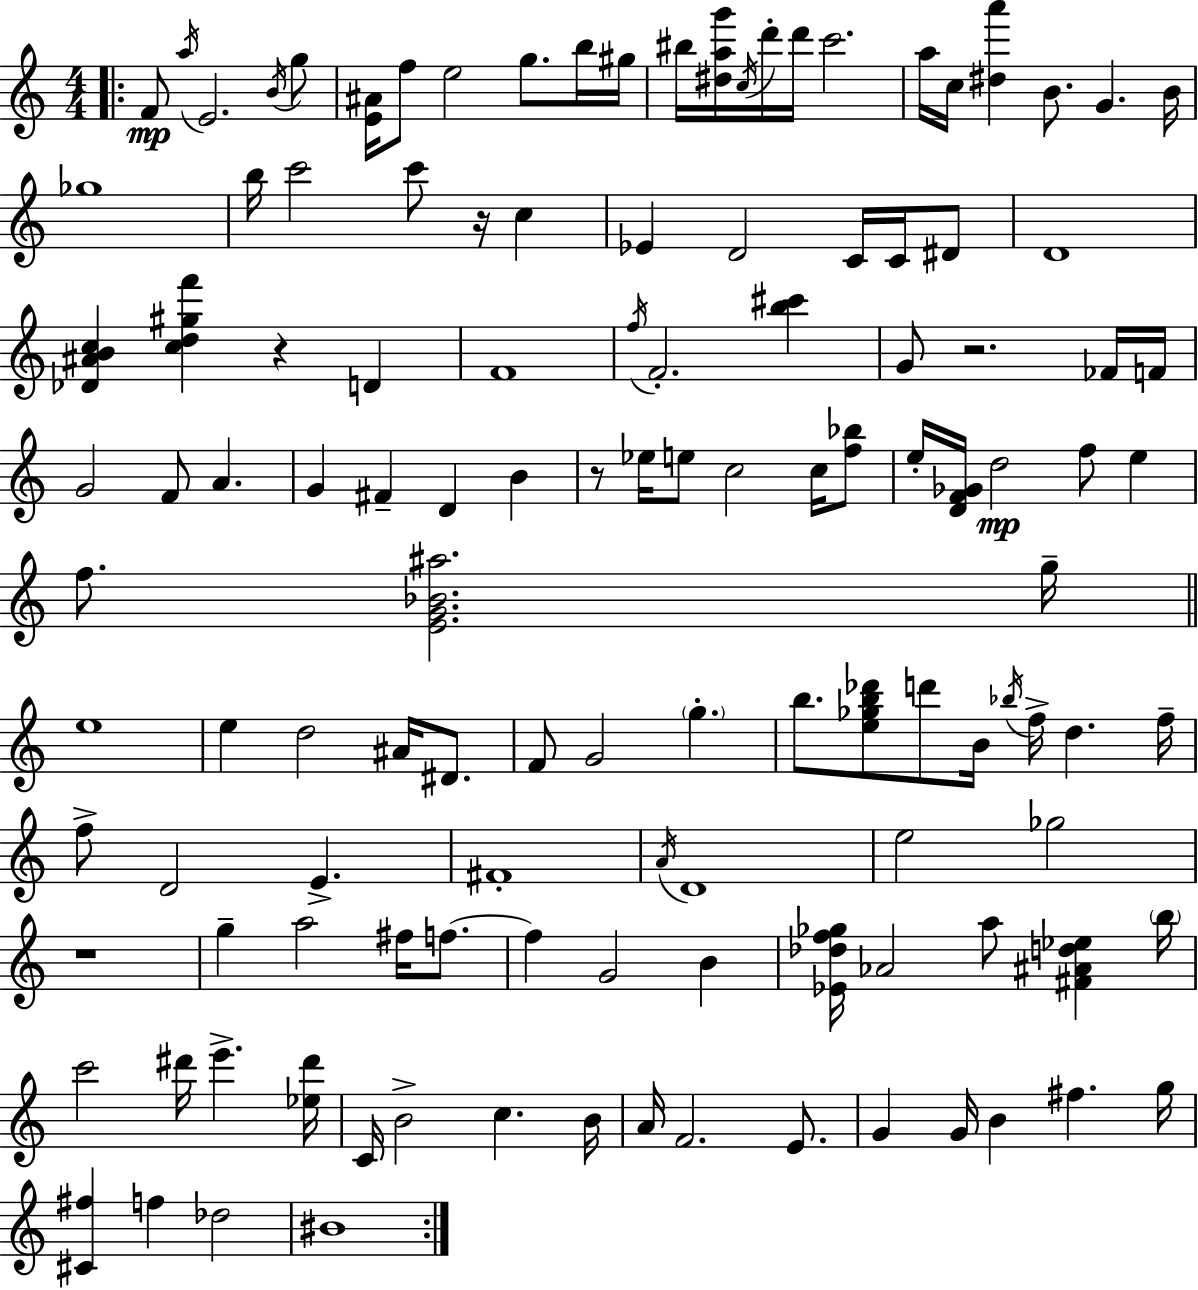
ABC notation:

X:1
T:
M:4/4
L:1/8
K:C
|: !mp!F {/a/2} E6 {/B/2} g | [E^A]/2 f e4 g3/2 b/2 ^g/2 | ^b/2 [^dag']/2 {/c/2} .=d'/2 =d'/2 c'6 | a/2 c/2 [^da']2 B3/2 G3 B/2 |
_g8 | b/2 c'4 c' z/2 c2 | _E2 D4 C/2 C/2 ^D | D8 |
[_D^ABc]2 [c=d^gf']2 z2 =D2 | F8 | {/f/2} .F6 [b^c']2 | G z6 _F/2 =F/2 |
G4 F A3 | G2 !tenuto!^F2 D2 B2 | z _e/2 =e c4 c/2 [f_b] | .e/2 [DF_G]/2 !mp!d4 f e2 |
f3/2 [EG_B^a]6 !tenuto!g/2 ||
K:C
e8 | e2 d4 ^A/2 ^D3/2 | F G4 .g3 | b3/2 [e_gb_d'] =d' B/2 {/_b/2} !accent!f/2 =d3 !tenuto!f/2 |
!accent!f D4 !accent!E3 | .^F8 | {/A/2} D8 | e4 _g4 |
z8 | !tenuto!g2 a4 ^f/2 =f3/2- | f2 G4 B2 | [_E_df_g]/2 _A4 =a [^F^A=d_e]2 b/2 |
c'4 ^d'/2 !accent!e'3 [_e^d']/2 | C/2 !accent!B4 c3 B/2 | A/2 F6 E3/2 | G2 G/2 B2 ^f3 g/2 |
[^C^f]2 =f2 _d4 | ^B8 :|